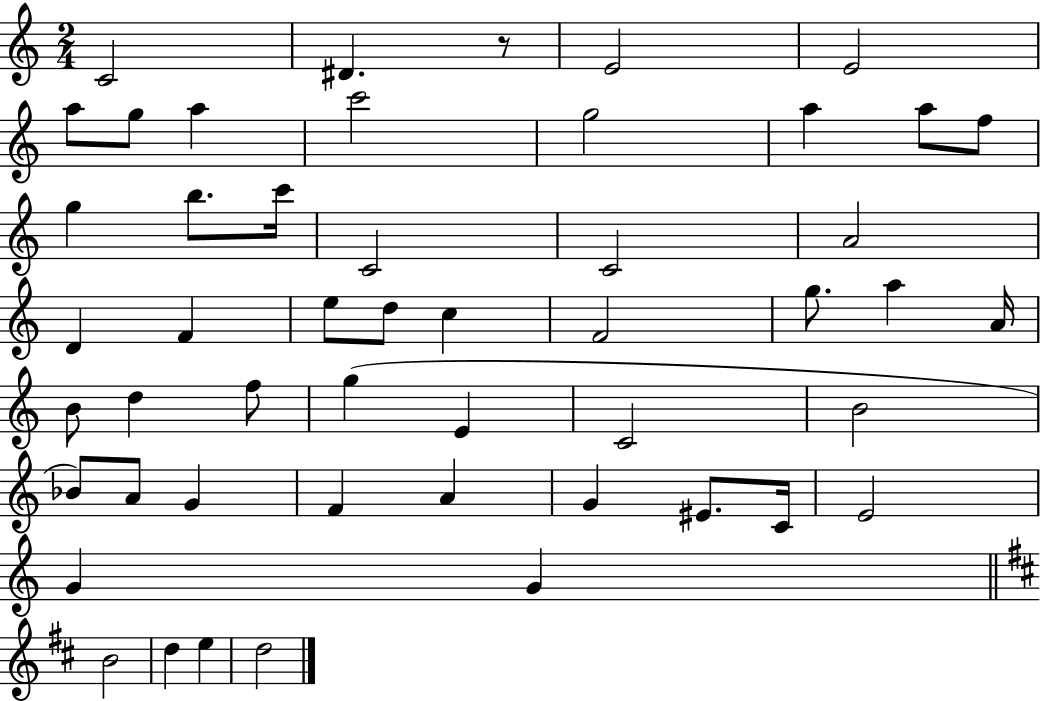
C4/h D#4/q. R/e E4/h E4/h A5/e G5/e A5/q C6/h G5/h A5/q A5/e F5/e G5/q B5/e. C6/s C4/h C4/h A4/h D4/q F4/q E5/e D5/e C5/q F4/h G5/e. A5/q A4/s B4/e D5/q F5/e G5/q E4/q C4/h B4/h Bb4/e A4/e G4/q F4/q A4/q G4/q E#4/e. C4/s E4/h G4/q G4/q B4/h D5/q E5/q D5/h